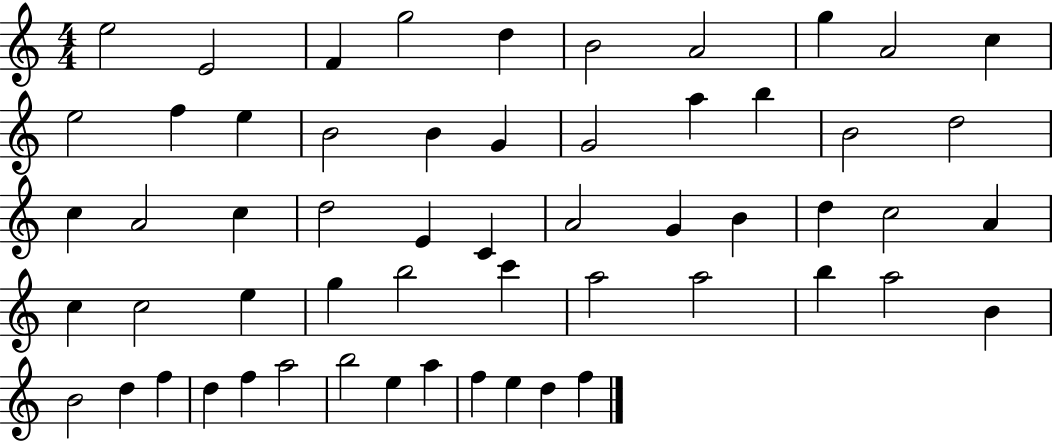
{
  \clef treble
  \numericTimeSignature
  \time 4/4
  \key c \major
  e''2 e'2 | f'4 g''2 d''4 | b'2 a'2 | g''4 a'2 c''4 | \break e''2 f''4 e''4 | b'2 b'4 g'4 | g'2 a''4 b''4 | b'2 d''2 | \break c''4 a'2 c''4 | d''2 e'4 c'4 | a'2 g'4 b'4 | d''4 c''2 a'4 | \break c''4 c''2 e''4 | g''4 b''2 c'''4 | a''2 a''2 | b''4 a''2 b'4 | \break b'2 d''4 f''4 | d''4 f''4 a''2 | b''2 e''4 a''4 | f''4 e''4 d''4 f''4 | \break \bar "|."
}